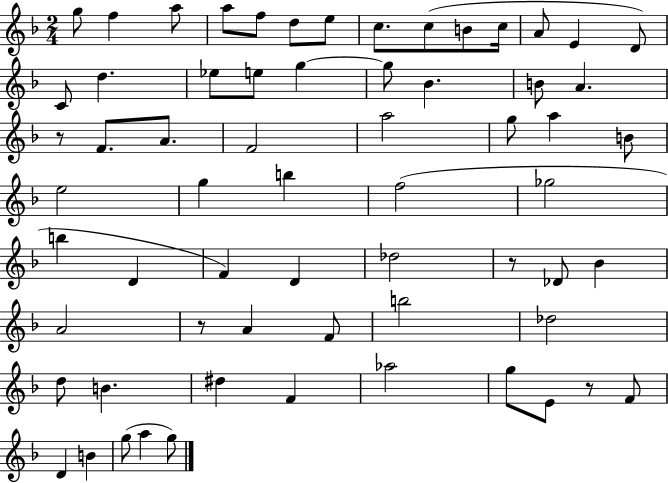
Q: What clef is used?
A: treble